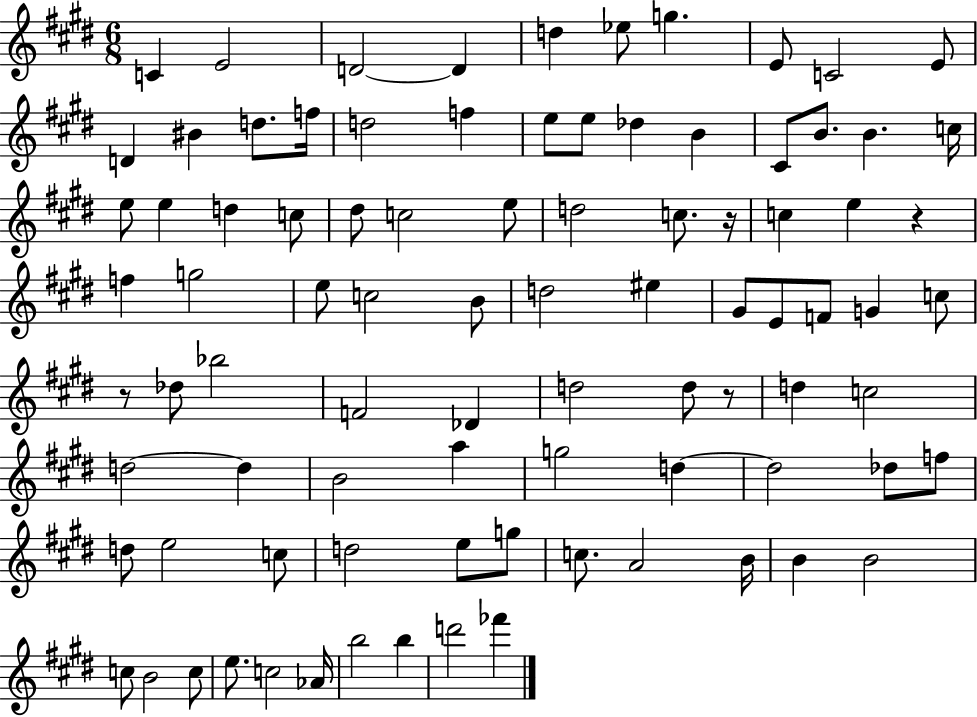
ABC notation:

X:1
T:
M:6/8
L:1/8
K:E
=C2 E4 | =D4- =D2 | =d2 _e =g3 | E =C4 E |
=D2 ^B2 =d3/2 =f/2 | =d4 =f2 | e e _d2 B2 | C B3/2 B3 =c/2 |
e e2 =d2 =c | d =c4 e | =d4 =c3/2 z/2 | =c2 e2 z2 |
=f2 =g4 | e =c4 B | =d4 ^e2 | G E =F =G2 =c |
z _d _b4 | =F4 _D2 | =d4 =d z | =d2 =c4 |
=d4- =d2 | B4 a2 | =g4 =d2- | =d4 _d =f |
=d e4 =c | =d4 e =g | =c3/2 A4 B/2 | B2 B4 |
=c B4 =c | e3/2 =c4 _A/2 | b4 b2 | =d'4 _f'2 |]